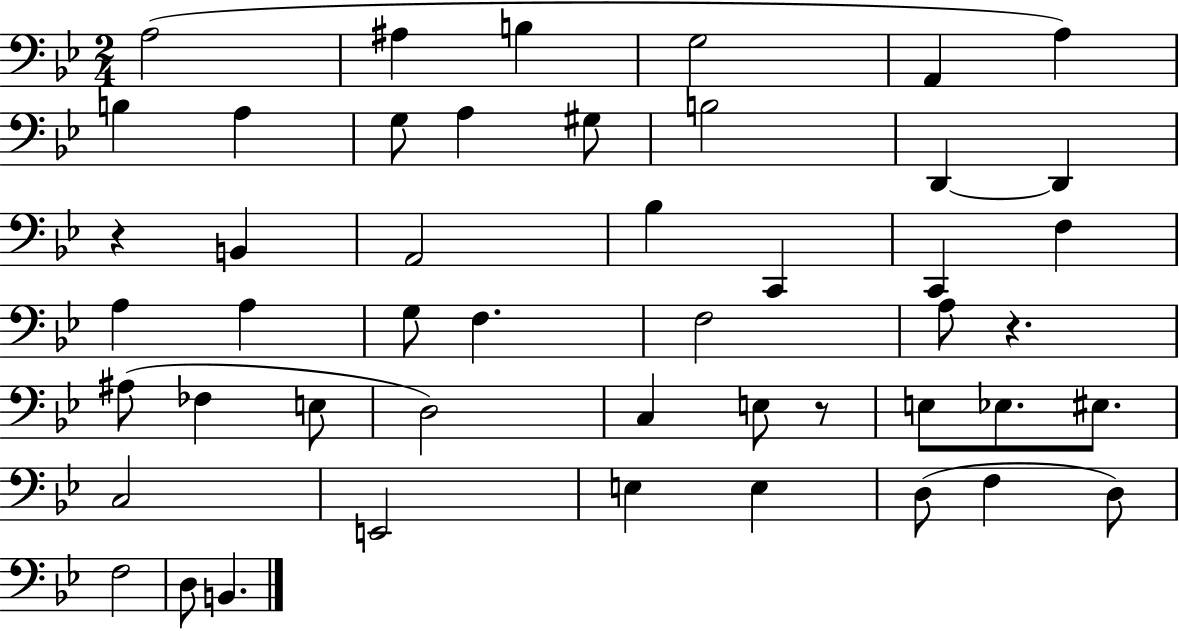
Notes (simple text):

A3/h A#3/q B3/q G3/h A2/q A3/q B3/q A3/q G3/e A3/q G#3/e B3/h D2/q D2/q R/q B2/q A2/h Bb3/q C2/q C2/q F3/q A3/q A3/q G3/e F3/q. F3/h A3/e R/q. A#3/e Fb3/q E3/e D3/h C3/q E3/e R/e E3/e Eb3/e. E#3/e. C3/h E2/h E3/q E3/q D3/e F3/q D3/e F3/h D3/e B2/q.